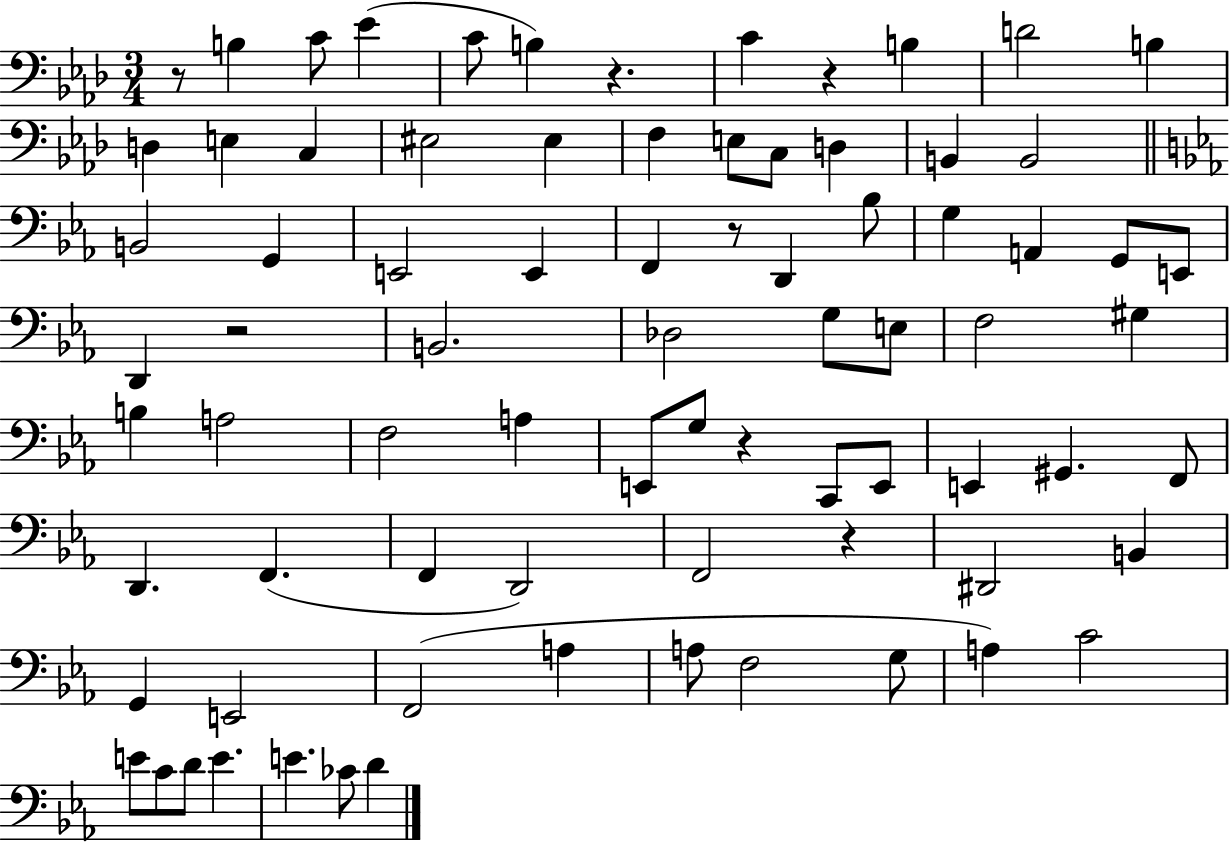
X:1
T:
M:3/4
L:1/8
K:Ab clef=bass
z =B,2 C (E2 | C =B,2) z3 | C2 z2 =B,2 | =D4 =B,2 |
=D,2 =E,2 C,2 | ^E,4 ^E,2 | F,2 =E, C, =D,2 | =B,,2 =B,,4 ||
K:Eb clef=bass
=B,,4 G,,2 | =E,,4 =E,,2 | F,,2 z D,,2 B, | G,2 =A,,2 G,, =E,, |
D,,2 z4 | =B,,6 | _D,4 G, =E, | F,4 ^G,2 |
=B,2 =A,4 | F,4 =A,2 | =E,, G, z2 C,, =E,, | =E,,2 ^G,,3 F,, |
D,,3 (F,,3 | F,,2 D,,4) | F,,4 z2 | ^D,,4 =B,,2 |
G,,2 =E,,4 | (F,,4 =A,2 | =A, F,4 G, | =A,2) C4 |
=E C D =E3 | =E3 _C D2 |]